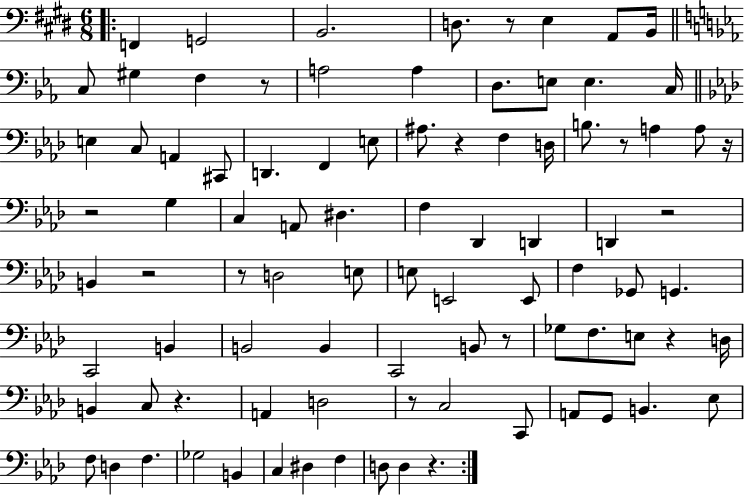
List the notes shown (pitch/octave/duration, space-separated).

F2/q G2/h B2/h. D3/e. R/e E3/q A2/e B2/s C3/e G#3/q F3/q R/e A3/h A3/q D3/e. E3/e E3/q. C3/s E3/q C3/e A2/q C#2/e D2/q. F2/q E3/e A#3/e. R/q F3/q D3/s B3/e. R/e A3/q A3/e R/s R/h G3/q C3/q A2/e D#3/q. F3/q Db2/q D2/q D2/q R/h B2/q R/h R/e D3/h E3/e E3/e E2/h E2/e F3/q Gb2/e G2/q. C2/h B2/q B2/h B2/q C2/h B2/e R/e Gb3/e F3/e. E3/e R/q D3/s B2/q C3/e R/q. A2/q D3/h R/e C3/h C2/e A2/e G2/e B2/q. Eb3/e F3/e D3/q F3/q. Gb3/h B2/q C3/q D#3/q F3/q D3/e D3/q R/q.